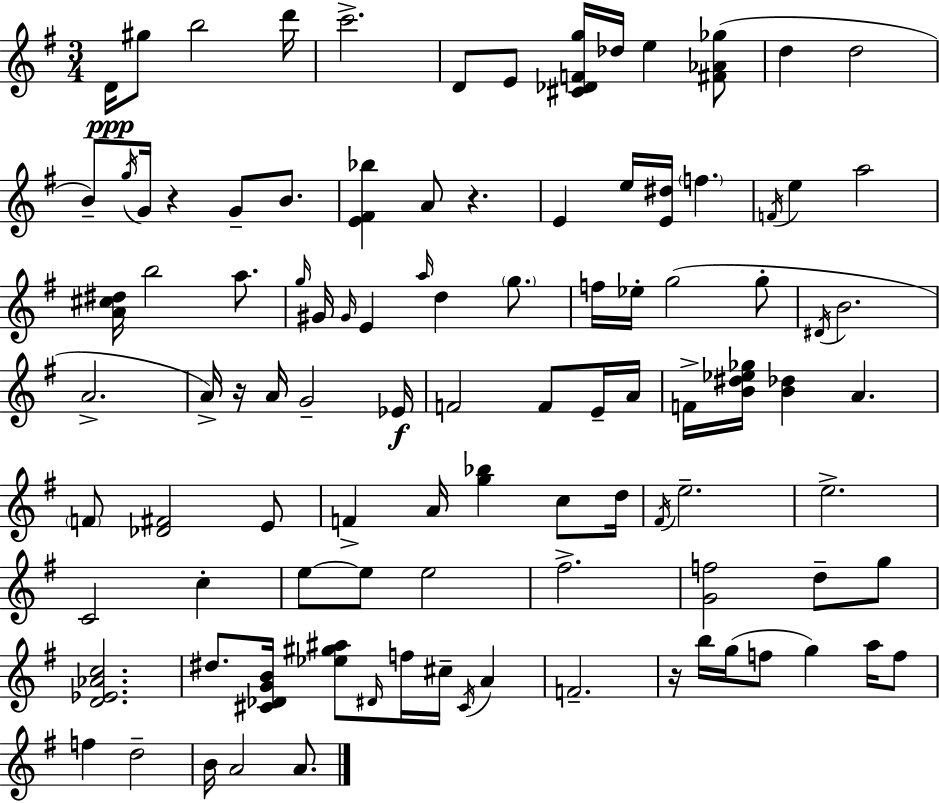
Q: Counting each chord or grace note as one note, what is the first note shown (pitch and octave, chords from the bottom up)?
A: D4